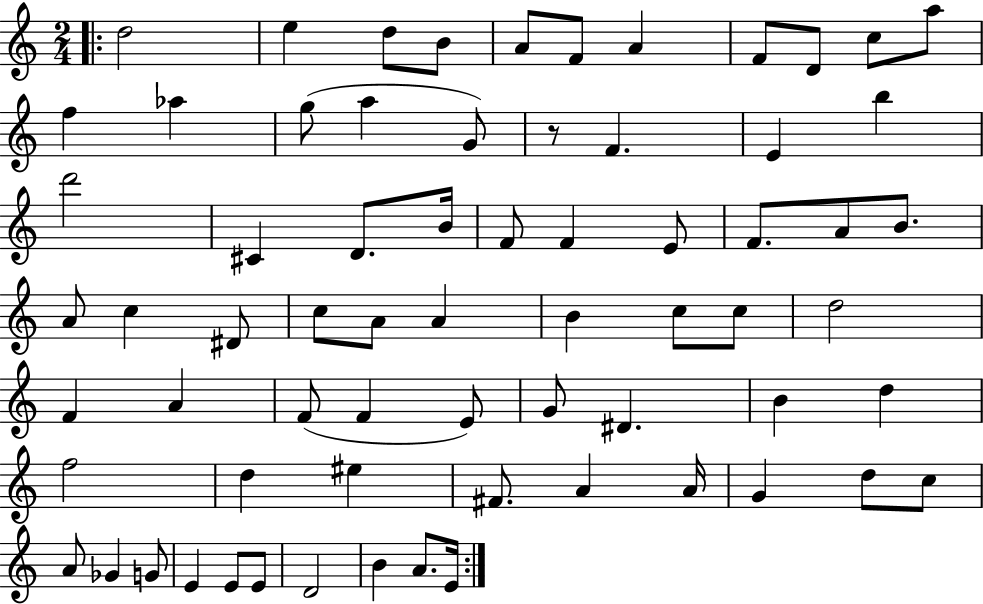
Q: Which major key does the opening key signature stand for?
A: C major